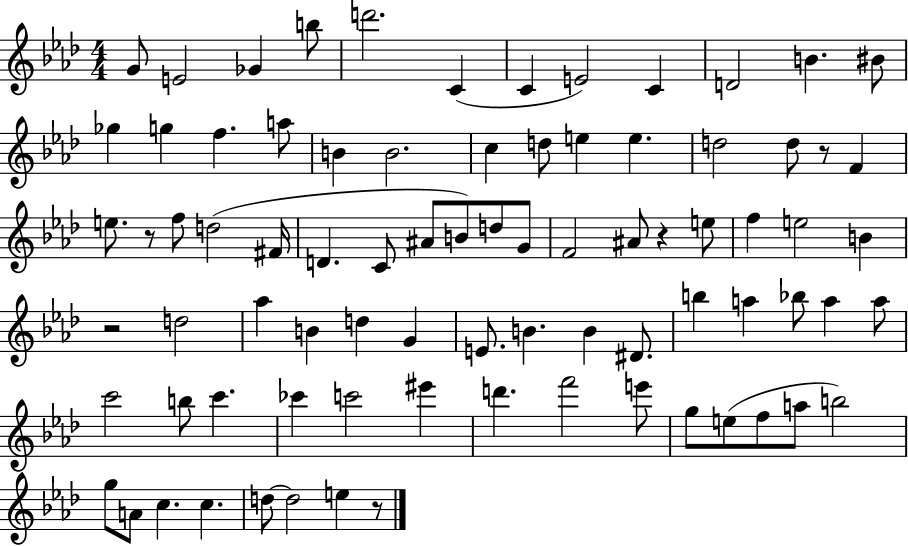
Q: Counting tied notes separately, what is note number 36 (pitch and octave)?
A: F4